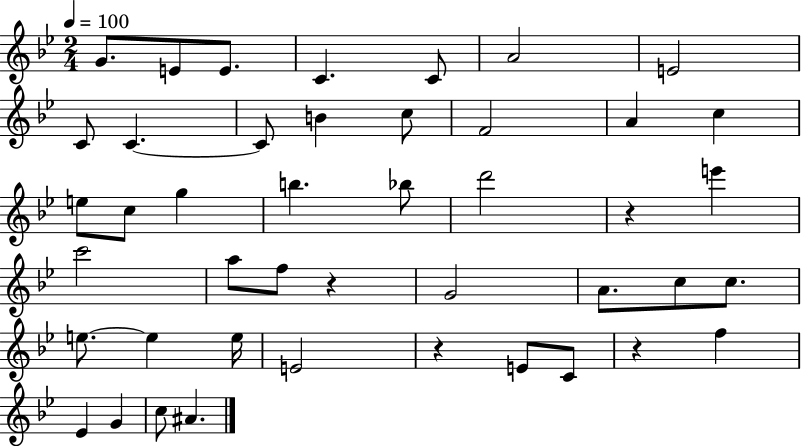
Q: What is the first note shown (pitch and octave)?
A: G4